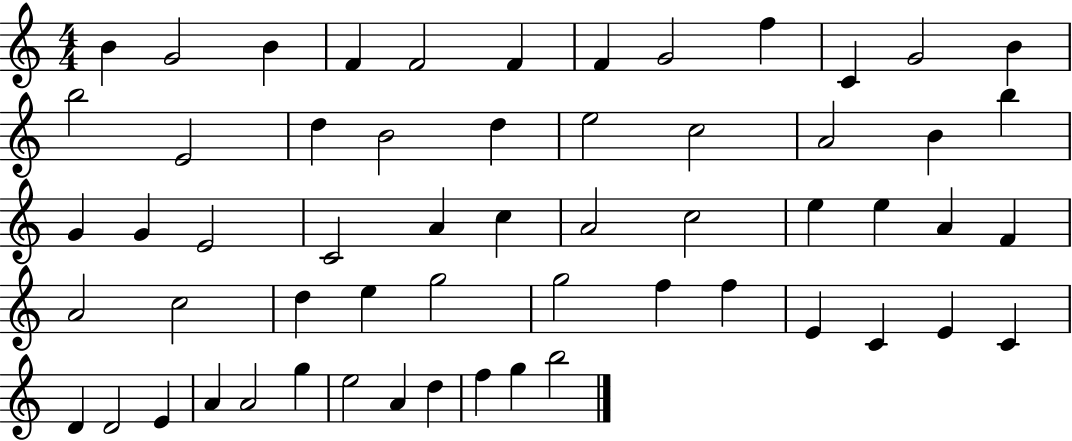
{
  \clef treble
  \numericTimeSignature
  \time 4/4
  \key c \major
  b'4 g'2 b'4 | f'4 f'2 f'4 | f'4 g'2 f''4 | c'4 g'2 b'4 | \break b''2 e'2 | d''4 b'2 d''4 | e''2 c''2 | a'2 b'4 b''4 | \break g'4 g'4 e'2 | c'2 a'4 c''4 | a'2 c''2 | e''4 e''4 a'4 f'4 | \break a'2 c''2 | d''4 e''4 g''2 | g''2 f''4 f''4 | e'4 c'4 e'4 c'4 | \break d'4 d'2 e'4 | a'4 a'2 g''4 | e''2 a'4 d''4 | f''4 g''4 b''2 | \break \bar "|."
}